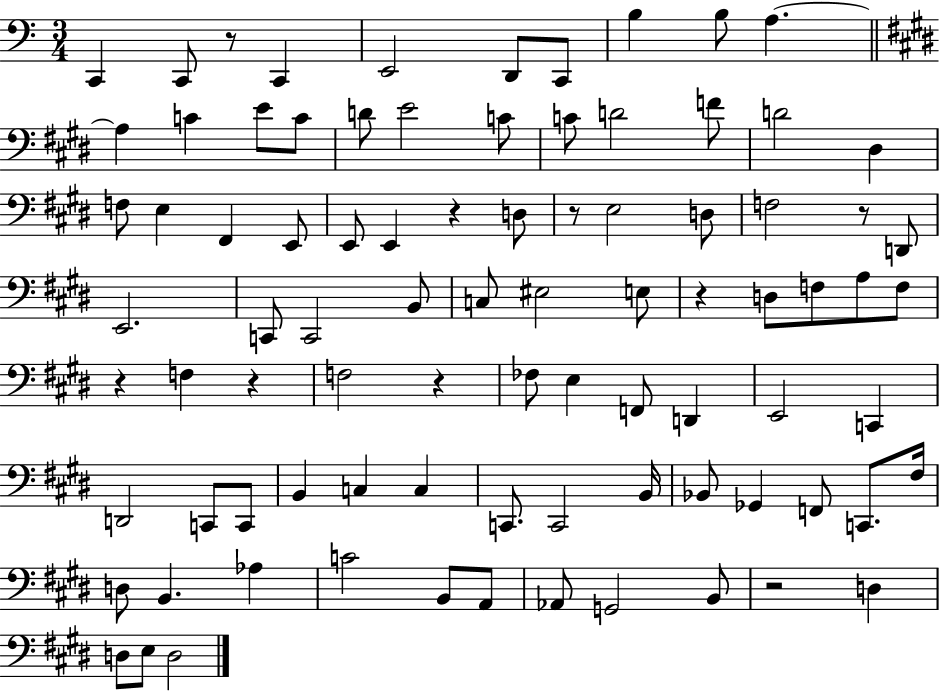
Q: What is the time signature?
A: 3/4